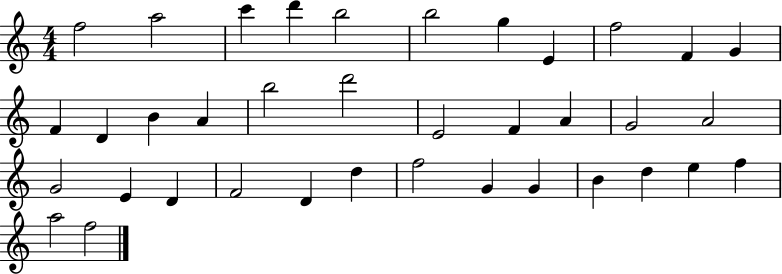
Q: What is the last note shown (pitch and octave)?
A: F5